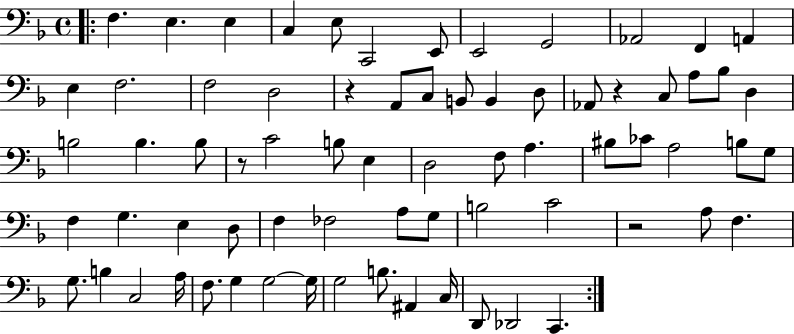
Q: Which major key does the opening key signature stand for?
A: F major